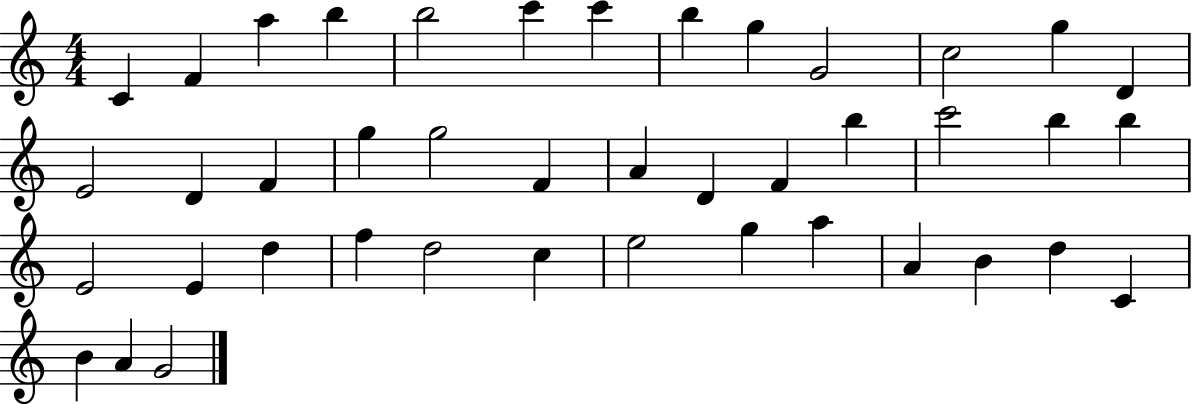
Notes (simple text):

C4/q F4/q A5/q B5/q B5/h C6/q C6/q B5/q G5/q G4/h C5/h G5/q D4/q E4/h D4/q F4/q G5/q G5/h F4/q A4/q D4/q F4/q B5/q C6/h B5/q B5/q E4/h E4/q D5/q F5/q D5/h C5/q E5/h G5/q A5/q A4/q B4/q D5/q C4/q B4/q A4/q G4/h